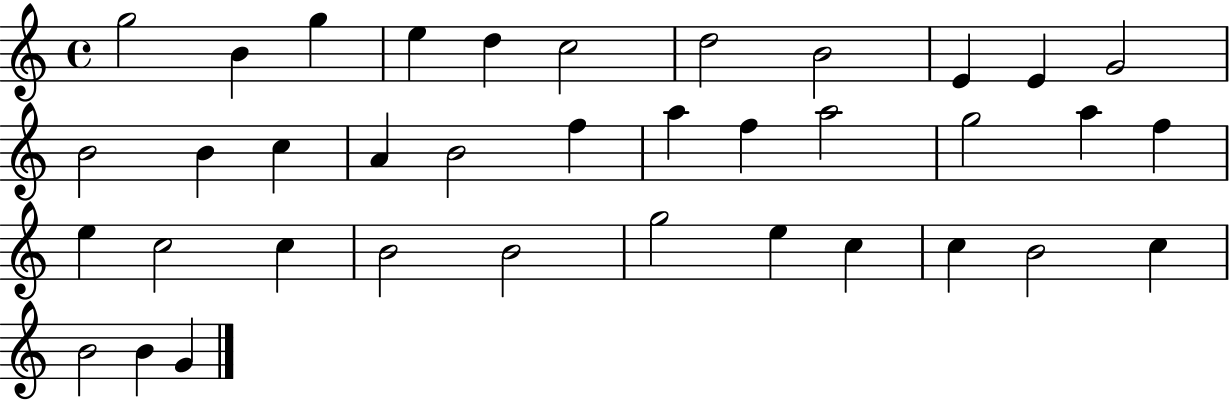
{
  \clef treble
  \time 4/4
  \defaultTimeSignature
  \key c \major
  g''2 b'4 g''4 | e''4 d''4 c''2 | d''2 b'2 | e'4 e'4 g'2 | \break b'2 b'4 c''4 | a'4 b'2 f''4 | a''4 f''4 a''2 | g''2 a''4 f''4 | \break e''4 c''2 c''4 | b'2 b'2 | g''2 e''4 c''4 | c''4 b'2 c''4 | \break b'2 b'4 g'4 | \bar "|."
}